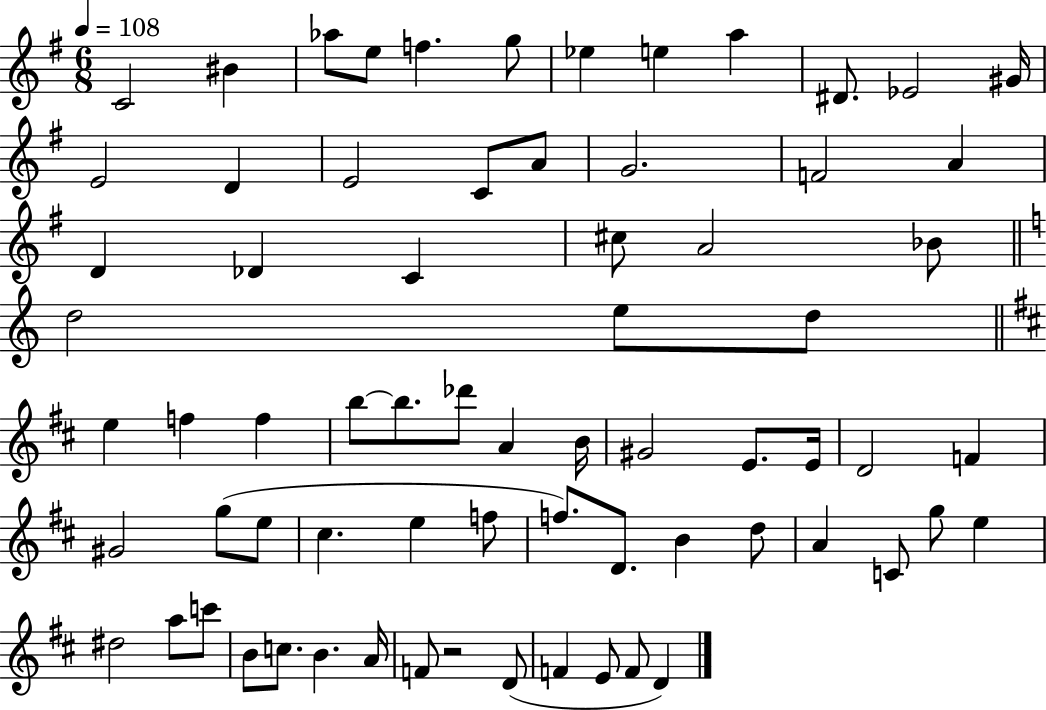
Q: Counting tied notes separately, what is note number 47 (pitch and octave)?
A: E5